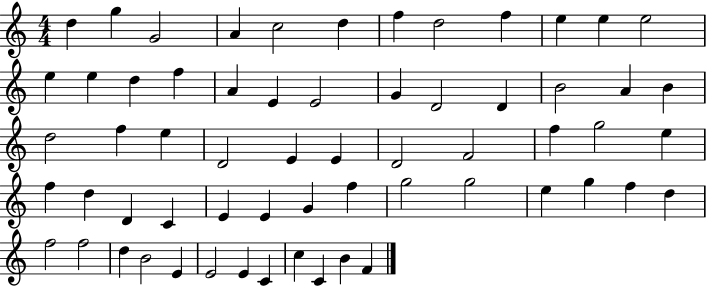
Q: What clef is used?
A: treble